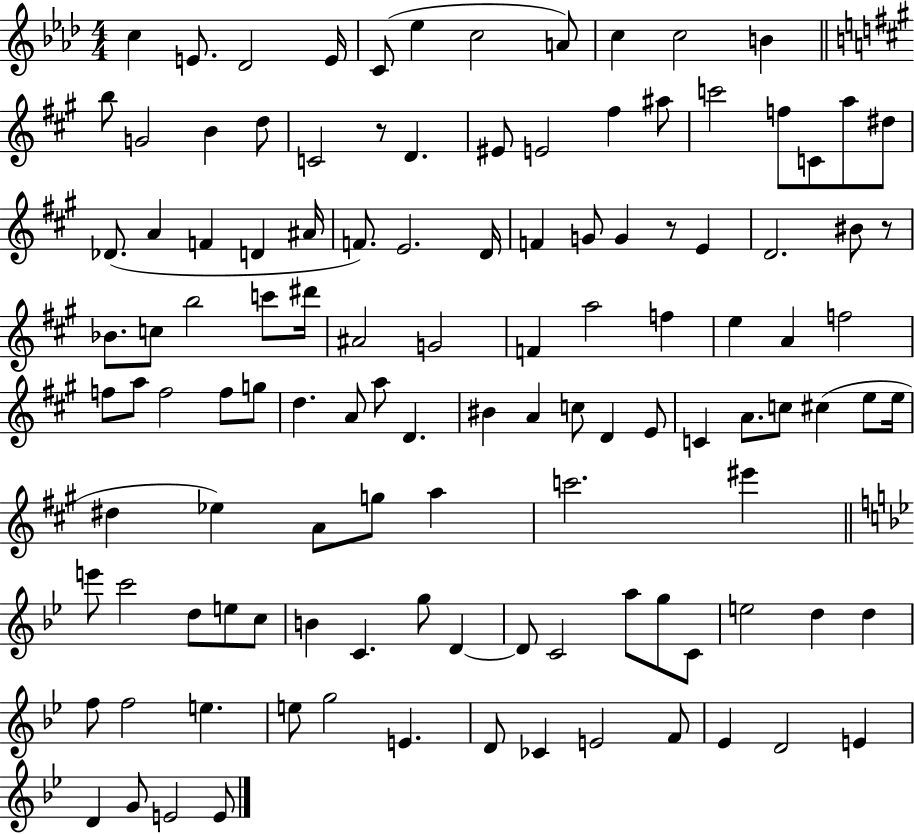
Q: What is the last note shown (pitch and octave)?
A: E4